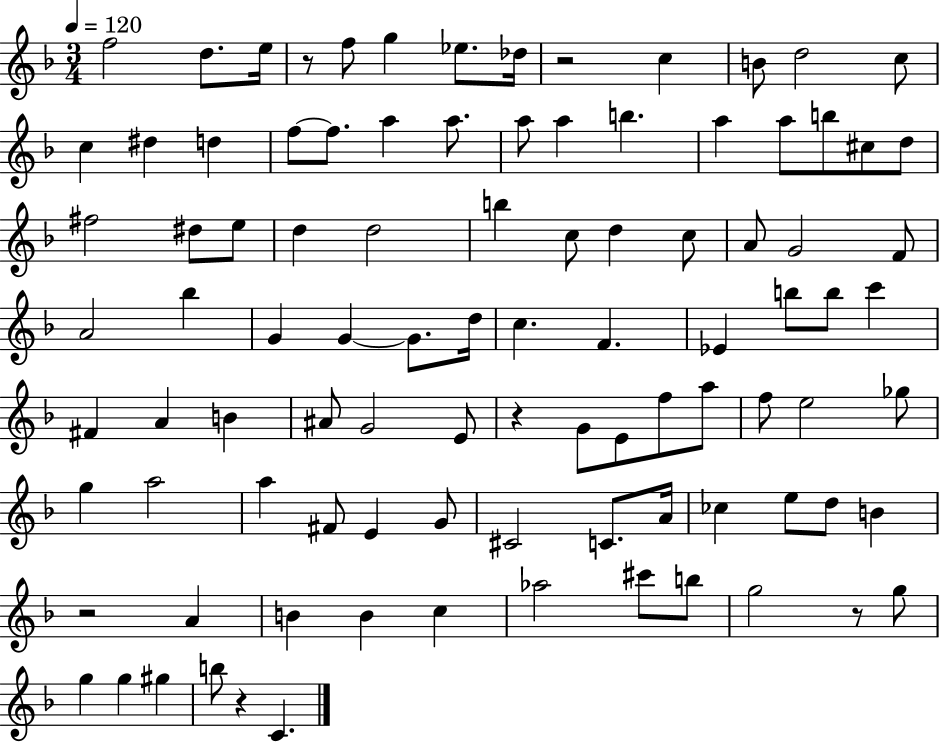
X:1
T:
M:3/4
L:1/8
Q:1/4=120
K:F
f4 d3/2 e/2 | z f g2 _e3/2 _d/2 | z4 c2 | =B d4 c |
c2 ^d2 =d2 | f- f3/2 a2 a3/2 | a a2 =b3 | a2 a =b ^c d |
^f4 ^d e | d2 d4 | =b2 c d2 c | A G4 F |
A4 b2 | G2 G2- G3/2 d/2 | c3 F3 | _E2 =b =b c'2 |
^F2 A2 =B2 | ^A G4 E | z2 G E f a | f e4 _g |
g2 a4 | a2 ^F E2 G | ^C4 =C3/2 A/2 | _c2 e d =B2 |
z4 A2 | =B2 =B2 c2 | _a4 ^c' =b | g4 z g |
g2 g2 ^g2 | =b z2 C3 |]